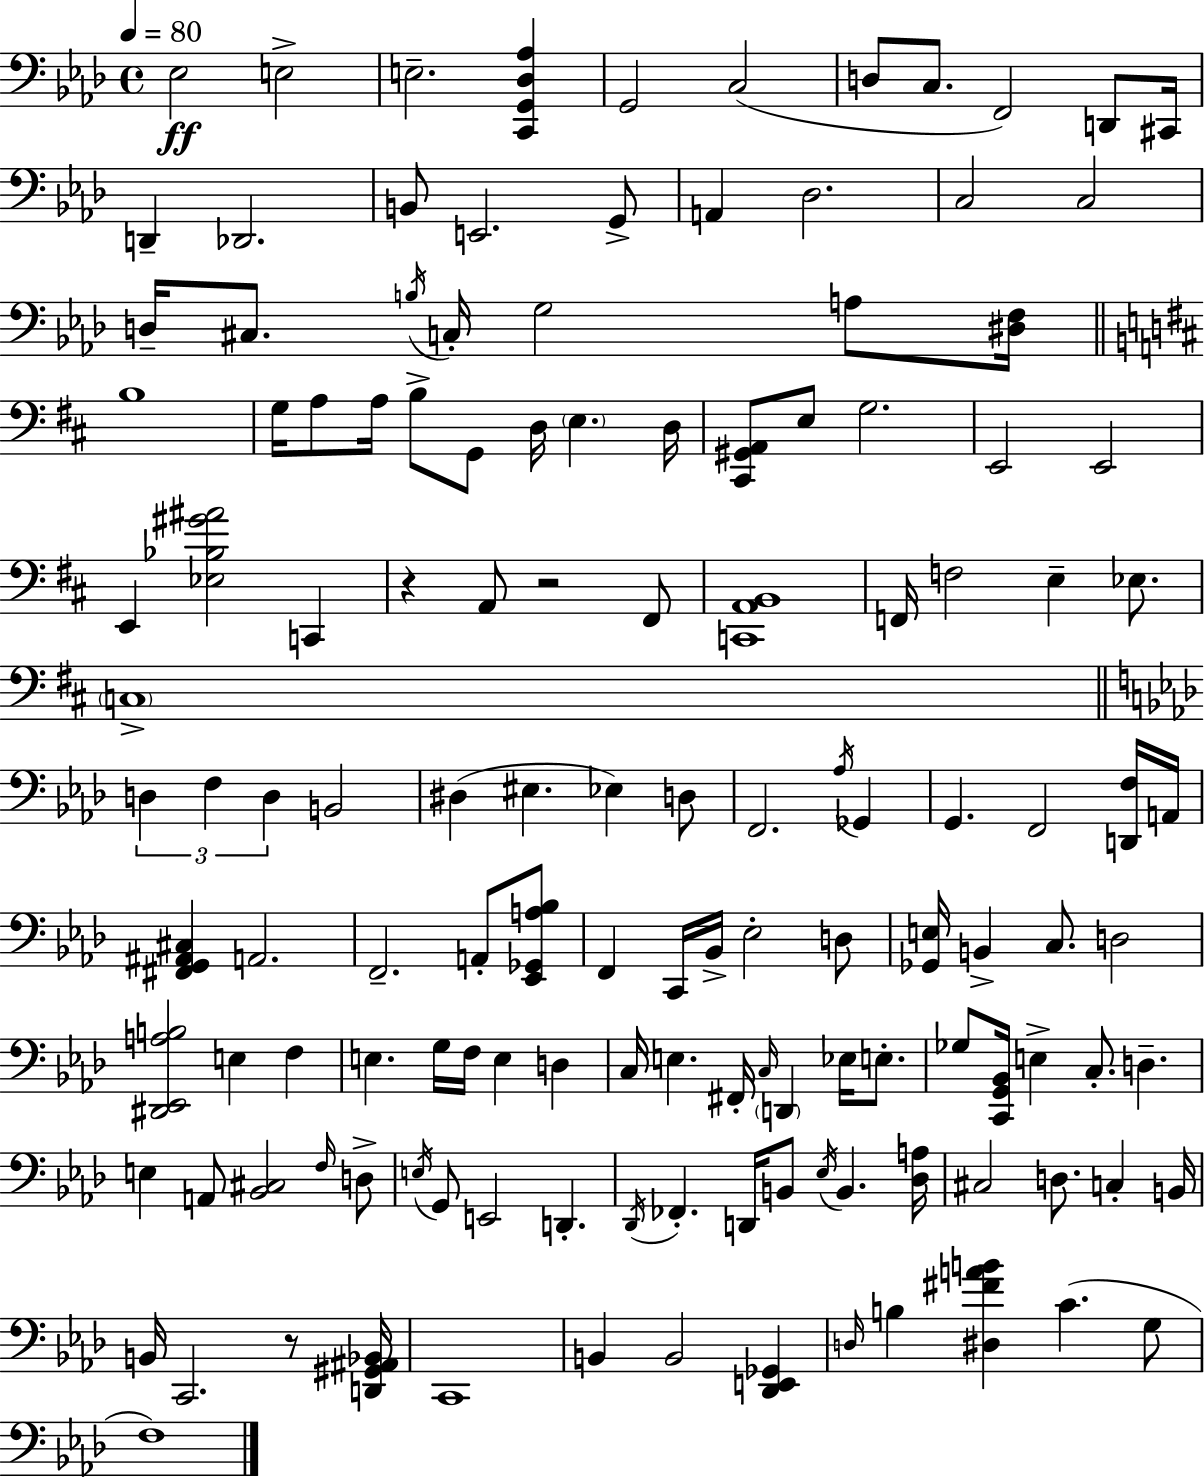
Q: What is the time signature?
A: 4/4